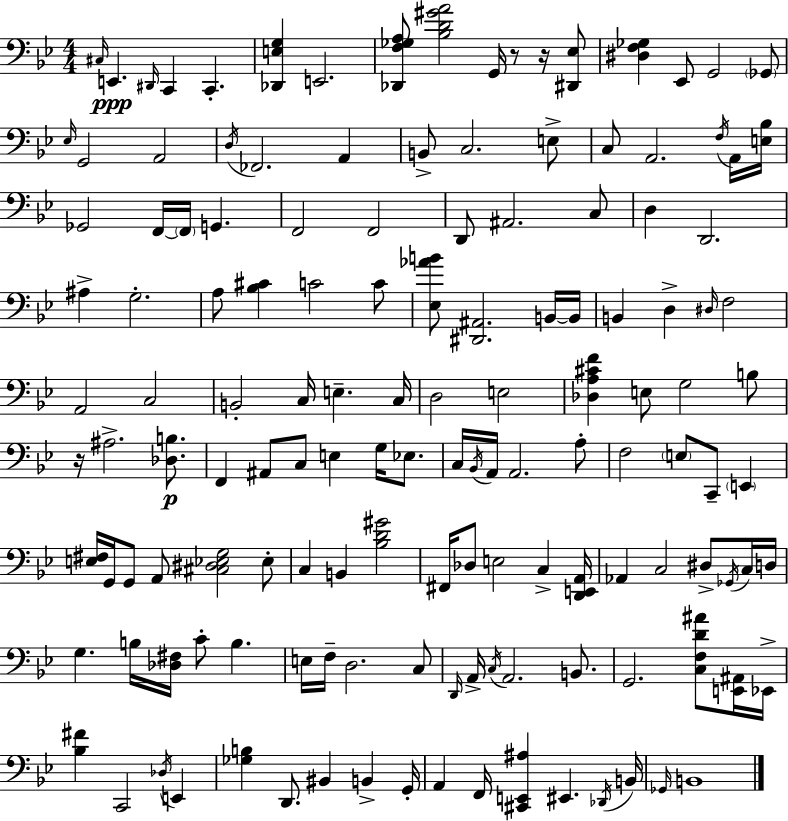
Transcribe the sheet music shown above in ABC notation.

X:1
T:
M:4/4
L:1/8
K:Gm clef=bass
{^C,/2} !ppp!=E,,3 {^D,,/2} =C,,2 .=C,,3 | [_D,,=E,G,]2 =E,,6 | [_D,,F,_G,A,] [B,=D^GA]4 =G,,/2 z z/2 [^D,,E,] | [^D,F,_G,]2 E,, =G,,4 _G,, |
{E,/2} G,,4 A,,4 | {/D,/2} _F,,6 A,,2 | !accent!=B,, C,6 !accent!=E, | C, A,,6 {/F,/2} A,,/2 [=E,B,]/2 |
_G,,4 F,,/2- F,,/2 =G,,3 | F,,4 F,,4 | D,, ^A,,6 C, | D,2 D,,6 |
!accent!^A,2 .G,6 | A, [B,^C]2 =C4 =C | [E,_A=B] [^D,,^A,,]6 =B,,/2- =B,,/2 | =B,,2 !accent!D,2 {^D,/2} F,4 |
A,,4 C,4 | .=B,,4 C,/2 !tenuto!=E,3 C,/2 | D,4 =E,4 | [_D,A,^CF]2 =E, G,4 =B, |
z/2 !accent!^A,6 !p![_D,=B,]3/2 | F,,2 ^A,, C, =E,2 G,/2 _E,3/2 | C,/2 {/B,,/2} A,,/2 A,,6 .A, | F,4 =E, !tenuto!C,, =E,,2 |
[=E,^F,]/2 G,,/2 G,, A,, [^C,^D,_E,G,]4 ._E, | C,2 =B,,2 [_B,D^G]4 | ^F,,/2 _D, =E,4 !accent!C,2 [=D,,=E,,A,,]/2 | _A,,2 C,4 !accent!^D, {/_G,,/2} C,/2 =D,/2 |
G,3 =B,/2 [_D,^F,]/2 .C =B,3 | =E,/2 !tenuto!F,/2 D,6 C, | {D,,/2} !accent!A,,/2 {/C,/2} A,,6 =B,,3/2 | G,,6 [C,F,D^A] [=E,,^A,,]/2 !accent!_E,,/2 |
[B,^F]2 C,,4 {/_D,/2} =E,,2 | [_G,=B,]2 D,,3/2 ^B,,2 !accent!=B,,2 .=G,,/2 | A,,2 F,,/2 [^C,,=E,,^A,]2 ^E,,3 {/_D,,/2} =B,,/2 | {_G,,/2} =B,,8 |]